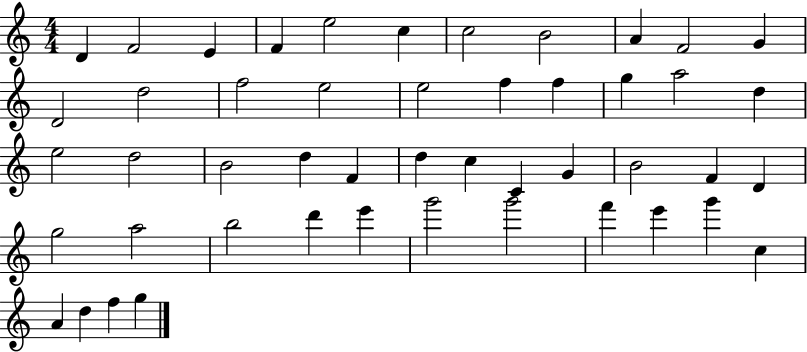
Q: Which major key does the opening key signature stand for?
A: C major